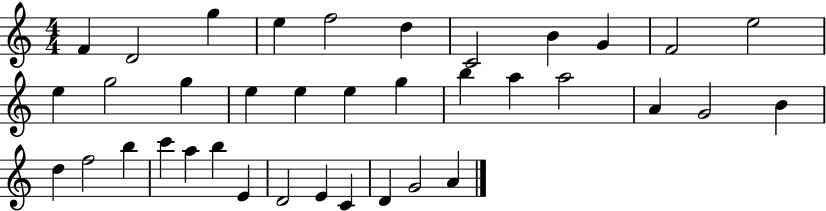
X:1
T:
M:4/4
L:1/8
K:C
F2 D4 g2 | e2 f4 d2 | C4 B2 G2 | F4 e4 |
e2 g4 g2 | e2 e2 e2 g2 | b2 a2 a4 | A2 G4 B2 |
d2 f4 b2 | c'2 a2 b2 E2 | D4 E2 C2 | D2 G4 A2 |]